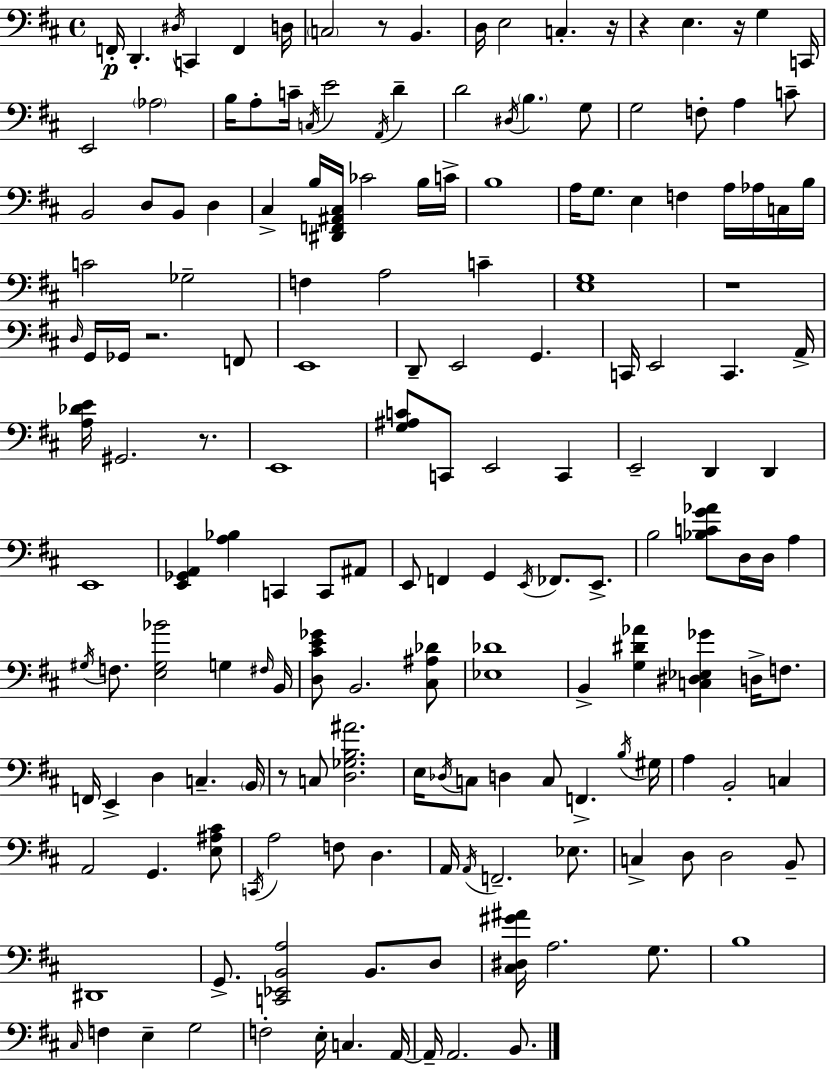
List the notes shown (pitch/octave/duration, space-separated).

F2/s D2/q. {D#3/s} C2/q F2/q D3/s C3/h R/e B2/q. D3/s E3/h C3/q. R/s R/q E3/q. R/s G3/q C2/s E2/h Ab3/h B3/s A3/e C4/s {C3/s} E4/h {A2/s} D4/q D4/h {D#3/s} B3/q. G3/e G3/h F3/e A3/q C4/e B2/h D3/e B2/e D3/q C#3/q B3/s [D#2,F2,A#2,C#3]/s Cb4/h B3/s C4/s B3/w A3/s G3/e. E3/q F3/q A3/s Ab3/s C3/s B3/s C4/h Gb3/h F3/q A3/h C4/q [E3,G3]/w R/w {D3/s} G2/s Gb2/s R/h. F2/e E2/w D2/e E2/h G2/q. C2/s E2/h C2/q. A2/s [A3,Db4,E4]/s G#2/h. R/e. E2/w [G3,A#3,C4]/e C2/e E2/h C2/q E2/h D2/q D2/q E2/w [E2,Gb2,A2]/q [A3,Bb3]/q C2/q C2/e A#2/e E2/e F2/q G2/q {E2/s} Fb2/e. E2/e. B3/h [Bb3,C4,G4,Ab4]/e D3/s D3/s A3/q {G#3/s} F3/e. [E3,G#3,Bb4]/h G3/q {F#3/s} B2/s [D3,C#4,E4,Gb4]/e B2/h. [C#3,A#3,Db4]/e [Eb3,Db4]/w B2/q [G3,D#4,Ab4]/q [C3,D#3,Eb3,Gb4]/q D3/s F3/e. F2/s E2/q D3/q C3/q. B2/s R/e C3/e [D3,Gb3,B3,A#4]/h. E3/s {Db3/s} C3/e D3/q C3/e F2/q. {B3/s} G#3/s A3/q B2/h C3/q A2/h G2/q. [E3,A#3,C#4]/e {C2/s} A3/h F3/e D3/q. A2/s {A2/s} F2/h. Eb3/e. C3/q D3/e D3/h B2/e D#2/w G2/e. [C2,Eb2,B2,A3]/h B2/e. D3/e [C#3,D#3,G#4,A#4]/s A3/h. G3/e. B3/w {C#3/s} F3/q E3/q G3/h F3/h E3/s C3/q. A2/s A2/s A2/h. B2/e.